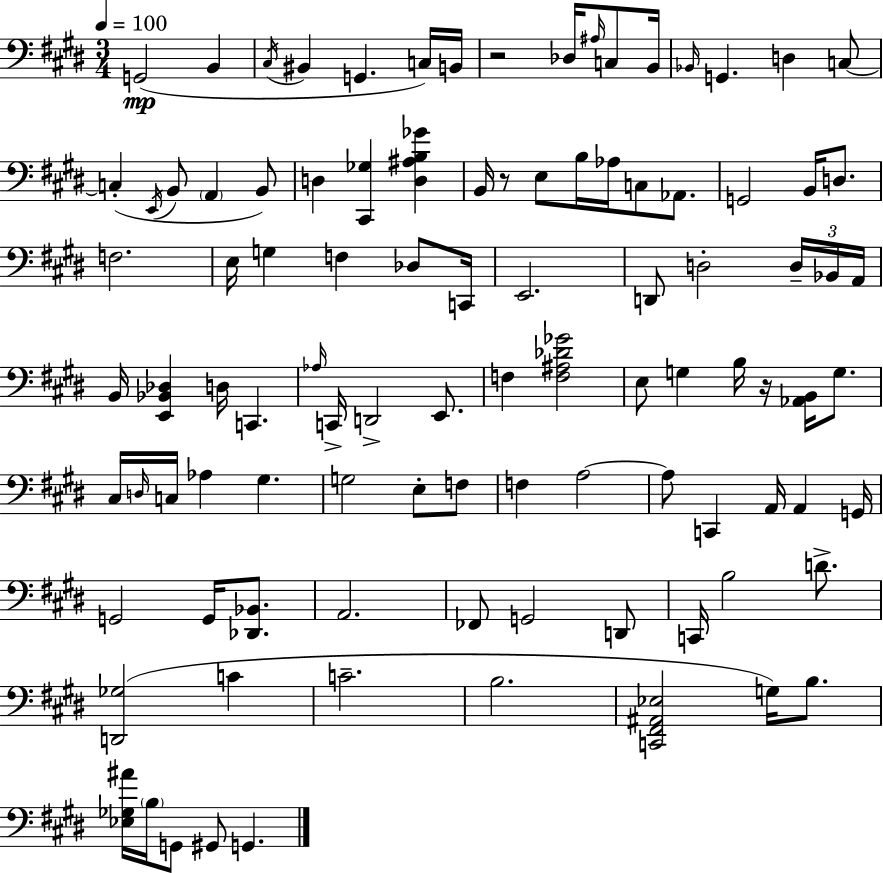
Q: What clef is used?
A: bass